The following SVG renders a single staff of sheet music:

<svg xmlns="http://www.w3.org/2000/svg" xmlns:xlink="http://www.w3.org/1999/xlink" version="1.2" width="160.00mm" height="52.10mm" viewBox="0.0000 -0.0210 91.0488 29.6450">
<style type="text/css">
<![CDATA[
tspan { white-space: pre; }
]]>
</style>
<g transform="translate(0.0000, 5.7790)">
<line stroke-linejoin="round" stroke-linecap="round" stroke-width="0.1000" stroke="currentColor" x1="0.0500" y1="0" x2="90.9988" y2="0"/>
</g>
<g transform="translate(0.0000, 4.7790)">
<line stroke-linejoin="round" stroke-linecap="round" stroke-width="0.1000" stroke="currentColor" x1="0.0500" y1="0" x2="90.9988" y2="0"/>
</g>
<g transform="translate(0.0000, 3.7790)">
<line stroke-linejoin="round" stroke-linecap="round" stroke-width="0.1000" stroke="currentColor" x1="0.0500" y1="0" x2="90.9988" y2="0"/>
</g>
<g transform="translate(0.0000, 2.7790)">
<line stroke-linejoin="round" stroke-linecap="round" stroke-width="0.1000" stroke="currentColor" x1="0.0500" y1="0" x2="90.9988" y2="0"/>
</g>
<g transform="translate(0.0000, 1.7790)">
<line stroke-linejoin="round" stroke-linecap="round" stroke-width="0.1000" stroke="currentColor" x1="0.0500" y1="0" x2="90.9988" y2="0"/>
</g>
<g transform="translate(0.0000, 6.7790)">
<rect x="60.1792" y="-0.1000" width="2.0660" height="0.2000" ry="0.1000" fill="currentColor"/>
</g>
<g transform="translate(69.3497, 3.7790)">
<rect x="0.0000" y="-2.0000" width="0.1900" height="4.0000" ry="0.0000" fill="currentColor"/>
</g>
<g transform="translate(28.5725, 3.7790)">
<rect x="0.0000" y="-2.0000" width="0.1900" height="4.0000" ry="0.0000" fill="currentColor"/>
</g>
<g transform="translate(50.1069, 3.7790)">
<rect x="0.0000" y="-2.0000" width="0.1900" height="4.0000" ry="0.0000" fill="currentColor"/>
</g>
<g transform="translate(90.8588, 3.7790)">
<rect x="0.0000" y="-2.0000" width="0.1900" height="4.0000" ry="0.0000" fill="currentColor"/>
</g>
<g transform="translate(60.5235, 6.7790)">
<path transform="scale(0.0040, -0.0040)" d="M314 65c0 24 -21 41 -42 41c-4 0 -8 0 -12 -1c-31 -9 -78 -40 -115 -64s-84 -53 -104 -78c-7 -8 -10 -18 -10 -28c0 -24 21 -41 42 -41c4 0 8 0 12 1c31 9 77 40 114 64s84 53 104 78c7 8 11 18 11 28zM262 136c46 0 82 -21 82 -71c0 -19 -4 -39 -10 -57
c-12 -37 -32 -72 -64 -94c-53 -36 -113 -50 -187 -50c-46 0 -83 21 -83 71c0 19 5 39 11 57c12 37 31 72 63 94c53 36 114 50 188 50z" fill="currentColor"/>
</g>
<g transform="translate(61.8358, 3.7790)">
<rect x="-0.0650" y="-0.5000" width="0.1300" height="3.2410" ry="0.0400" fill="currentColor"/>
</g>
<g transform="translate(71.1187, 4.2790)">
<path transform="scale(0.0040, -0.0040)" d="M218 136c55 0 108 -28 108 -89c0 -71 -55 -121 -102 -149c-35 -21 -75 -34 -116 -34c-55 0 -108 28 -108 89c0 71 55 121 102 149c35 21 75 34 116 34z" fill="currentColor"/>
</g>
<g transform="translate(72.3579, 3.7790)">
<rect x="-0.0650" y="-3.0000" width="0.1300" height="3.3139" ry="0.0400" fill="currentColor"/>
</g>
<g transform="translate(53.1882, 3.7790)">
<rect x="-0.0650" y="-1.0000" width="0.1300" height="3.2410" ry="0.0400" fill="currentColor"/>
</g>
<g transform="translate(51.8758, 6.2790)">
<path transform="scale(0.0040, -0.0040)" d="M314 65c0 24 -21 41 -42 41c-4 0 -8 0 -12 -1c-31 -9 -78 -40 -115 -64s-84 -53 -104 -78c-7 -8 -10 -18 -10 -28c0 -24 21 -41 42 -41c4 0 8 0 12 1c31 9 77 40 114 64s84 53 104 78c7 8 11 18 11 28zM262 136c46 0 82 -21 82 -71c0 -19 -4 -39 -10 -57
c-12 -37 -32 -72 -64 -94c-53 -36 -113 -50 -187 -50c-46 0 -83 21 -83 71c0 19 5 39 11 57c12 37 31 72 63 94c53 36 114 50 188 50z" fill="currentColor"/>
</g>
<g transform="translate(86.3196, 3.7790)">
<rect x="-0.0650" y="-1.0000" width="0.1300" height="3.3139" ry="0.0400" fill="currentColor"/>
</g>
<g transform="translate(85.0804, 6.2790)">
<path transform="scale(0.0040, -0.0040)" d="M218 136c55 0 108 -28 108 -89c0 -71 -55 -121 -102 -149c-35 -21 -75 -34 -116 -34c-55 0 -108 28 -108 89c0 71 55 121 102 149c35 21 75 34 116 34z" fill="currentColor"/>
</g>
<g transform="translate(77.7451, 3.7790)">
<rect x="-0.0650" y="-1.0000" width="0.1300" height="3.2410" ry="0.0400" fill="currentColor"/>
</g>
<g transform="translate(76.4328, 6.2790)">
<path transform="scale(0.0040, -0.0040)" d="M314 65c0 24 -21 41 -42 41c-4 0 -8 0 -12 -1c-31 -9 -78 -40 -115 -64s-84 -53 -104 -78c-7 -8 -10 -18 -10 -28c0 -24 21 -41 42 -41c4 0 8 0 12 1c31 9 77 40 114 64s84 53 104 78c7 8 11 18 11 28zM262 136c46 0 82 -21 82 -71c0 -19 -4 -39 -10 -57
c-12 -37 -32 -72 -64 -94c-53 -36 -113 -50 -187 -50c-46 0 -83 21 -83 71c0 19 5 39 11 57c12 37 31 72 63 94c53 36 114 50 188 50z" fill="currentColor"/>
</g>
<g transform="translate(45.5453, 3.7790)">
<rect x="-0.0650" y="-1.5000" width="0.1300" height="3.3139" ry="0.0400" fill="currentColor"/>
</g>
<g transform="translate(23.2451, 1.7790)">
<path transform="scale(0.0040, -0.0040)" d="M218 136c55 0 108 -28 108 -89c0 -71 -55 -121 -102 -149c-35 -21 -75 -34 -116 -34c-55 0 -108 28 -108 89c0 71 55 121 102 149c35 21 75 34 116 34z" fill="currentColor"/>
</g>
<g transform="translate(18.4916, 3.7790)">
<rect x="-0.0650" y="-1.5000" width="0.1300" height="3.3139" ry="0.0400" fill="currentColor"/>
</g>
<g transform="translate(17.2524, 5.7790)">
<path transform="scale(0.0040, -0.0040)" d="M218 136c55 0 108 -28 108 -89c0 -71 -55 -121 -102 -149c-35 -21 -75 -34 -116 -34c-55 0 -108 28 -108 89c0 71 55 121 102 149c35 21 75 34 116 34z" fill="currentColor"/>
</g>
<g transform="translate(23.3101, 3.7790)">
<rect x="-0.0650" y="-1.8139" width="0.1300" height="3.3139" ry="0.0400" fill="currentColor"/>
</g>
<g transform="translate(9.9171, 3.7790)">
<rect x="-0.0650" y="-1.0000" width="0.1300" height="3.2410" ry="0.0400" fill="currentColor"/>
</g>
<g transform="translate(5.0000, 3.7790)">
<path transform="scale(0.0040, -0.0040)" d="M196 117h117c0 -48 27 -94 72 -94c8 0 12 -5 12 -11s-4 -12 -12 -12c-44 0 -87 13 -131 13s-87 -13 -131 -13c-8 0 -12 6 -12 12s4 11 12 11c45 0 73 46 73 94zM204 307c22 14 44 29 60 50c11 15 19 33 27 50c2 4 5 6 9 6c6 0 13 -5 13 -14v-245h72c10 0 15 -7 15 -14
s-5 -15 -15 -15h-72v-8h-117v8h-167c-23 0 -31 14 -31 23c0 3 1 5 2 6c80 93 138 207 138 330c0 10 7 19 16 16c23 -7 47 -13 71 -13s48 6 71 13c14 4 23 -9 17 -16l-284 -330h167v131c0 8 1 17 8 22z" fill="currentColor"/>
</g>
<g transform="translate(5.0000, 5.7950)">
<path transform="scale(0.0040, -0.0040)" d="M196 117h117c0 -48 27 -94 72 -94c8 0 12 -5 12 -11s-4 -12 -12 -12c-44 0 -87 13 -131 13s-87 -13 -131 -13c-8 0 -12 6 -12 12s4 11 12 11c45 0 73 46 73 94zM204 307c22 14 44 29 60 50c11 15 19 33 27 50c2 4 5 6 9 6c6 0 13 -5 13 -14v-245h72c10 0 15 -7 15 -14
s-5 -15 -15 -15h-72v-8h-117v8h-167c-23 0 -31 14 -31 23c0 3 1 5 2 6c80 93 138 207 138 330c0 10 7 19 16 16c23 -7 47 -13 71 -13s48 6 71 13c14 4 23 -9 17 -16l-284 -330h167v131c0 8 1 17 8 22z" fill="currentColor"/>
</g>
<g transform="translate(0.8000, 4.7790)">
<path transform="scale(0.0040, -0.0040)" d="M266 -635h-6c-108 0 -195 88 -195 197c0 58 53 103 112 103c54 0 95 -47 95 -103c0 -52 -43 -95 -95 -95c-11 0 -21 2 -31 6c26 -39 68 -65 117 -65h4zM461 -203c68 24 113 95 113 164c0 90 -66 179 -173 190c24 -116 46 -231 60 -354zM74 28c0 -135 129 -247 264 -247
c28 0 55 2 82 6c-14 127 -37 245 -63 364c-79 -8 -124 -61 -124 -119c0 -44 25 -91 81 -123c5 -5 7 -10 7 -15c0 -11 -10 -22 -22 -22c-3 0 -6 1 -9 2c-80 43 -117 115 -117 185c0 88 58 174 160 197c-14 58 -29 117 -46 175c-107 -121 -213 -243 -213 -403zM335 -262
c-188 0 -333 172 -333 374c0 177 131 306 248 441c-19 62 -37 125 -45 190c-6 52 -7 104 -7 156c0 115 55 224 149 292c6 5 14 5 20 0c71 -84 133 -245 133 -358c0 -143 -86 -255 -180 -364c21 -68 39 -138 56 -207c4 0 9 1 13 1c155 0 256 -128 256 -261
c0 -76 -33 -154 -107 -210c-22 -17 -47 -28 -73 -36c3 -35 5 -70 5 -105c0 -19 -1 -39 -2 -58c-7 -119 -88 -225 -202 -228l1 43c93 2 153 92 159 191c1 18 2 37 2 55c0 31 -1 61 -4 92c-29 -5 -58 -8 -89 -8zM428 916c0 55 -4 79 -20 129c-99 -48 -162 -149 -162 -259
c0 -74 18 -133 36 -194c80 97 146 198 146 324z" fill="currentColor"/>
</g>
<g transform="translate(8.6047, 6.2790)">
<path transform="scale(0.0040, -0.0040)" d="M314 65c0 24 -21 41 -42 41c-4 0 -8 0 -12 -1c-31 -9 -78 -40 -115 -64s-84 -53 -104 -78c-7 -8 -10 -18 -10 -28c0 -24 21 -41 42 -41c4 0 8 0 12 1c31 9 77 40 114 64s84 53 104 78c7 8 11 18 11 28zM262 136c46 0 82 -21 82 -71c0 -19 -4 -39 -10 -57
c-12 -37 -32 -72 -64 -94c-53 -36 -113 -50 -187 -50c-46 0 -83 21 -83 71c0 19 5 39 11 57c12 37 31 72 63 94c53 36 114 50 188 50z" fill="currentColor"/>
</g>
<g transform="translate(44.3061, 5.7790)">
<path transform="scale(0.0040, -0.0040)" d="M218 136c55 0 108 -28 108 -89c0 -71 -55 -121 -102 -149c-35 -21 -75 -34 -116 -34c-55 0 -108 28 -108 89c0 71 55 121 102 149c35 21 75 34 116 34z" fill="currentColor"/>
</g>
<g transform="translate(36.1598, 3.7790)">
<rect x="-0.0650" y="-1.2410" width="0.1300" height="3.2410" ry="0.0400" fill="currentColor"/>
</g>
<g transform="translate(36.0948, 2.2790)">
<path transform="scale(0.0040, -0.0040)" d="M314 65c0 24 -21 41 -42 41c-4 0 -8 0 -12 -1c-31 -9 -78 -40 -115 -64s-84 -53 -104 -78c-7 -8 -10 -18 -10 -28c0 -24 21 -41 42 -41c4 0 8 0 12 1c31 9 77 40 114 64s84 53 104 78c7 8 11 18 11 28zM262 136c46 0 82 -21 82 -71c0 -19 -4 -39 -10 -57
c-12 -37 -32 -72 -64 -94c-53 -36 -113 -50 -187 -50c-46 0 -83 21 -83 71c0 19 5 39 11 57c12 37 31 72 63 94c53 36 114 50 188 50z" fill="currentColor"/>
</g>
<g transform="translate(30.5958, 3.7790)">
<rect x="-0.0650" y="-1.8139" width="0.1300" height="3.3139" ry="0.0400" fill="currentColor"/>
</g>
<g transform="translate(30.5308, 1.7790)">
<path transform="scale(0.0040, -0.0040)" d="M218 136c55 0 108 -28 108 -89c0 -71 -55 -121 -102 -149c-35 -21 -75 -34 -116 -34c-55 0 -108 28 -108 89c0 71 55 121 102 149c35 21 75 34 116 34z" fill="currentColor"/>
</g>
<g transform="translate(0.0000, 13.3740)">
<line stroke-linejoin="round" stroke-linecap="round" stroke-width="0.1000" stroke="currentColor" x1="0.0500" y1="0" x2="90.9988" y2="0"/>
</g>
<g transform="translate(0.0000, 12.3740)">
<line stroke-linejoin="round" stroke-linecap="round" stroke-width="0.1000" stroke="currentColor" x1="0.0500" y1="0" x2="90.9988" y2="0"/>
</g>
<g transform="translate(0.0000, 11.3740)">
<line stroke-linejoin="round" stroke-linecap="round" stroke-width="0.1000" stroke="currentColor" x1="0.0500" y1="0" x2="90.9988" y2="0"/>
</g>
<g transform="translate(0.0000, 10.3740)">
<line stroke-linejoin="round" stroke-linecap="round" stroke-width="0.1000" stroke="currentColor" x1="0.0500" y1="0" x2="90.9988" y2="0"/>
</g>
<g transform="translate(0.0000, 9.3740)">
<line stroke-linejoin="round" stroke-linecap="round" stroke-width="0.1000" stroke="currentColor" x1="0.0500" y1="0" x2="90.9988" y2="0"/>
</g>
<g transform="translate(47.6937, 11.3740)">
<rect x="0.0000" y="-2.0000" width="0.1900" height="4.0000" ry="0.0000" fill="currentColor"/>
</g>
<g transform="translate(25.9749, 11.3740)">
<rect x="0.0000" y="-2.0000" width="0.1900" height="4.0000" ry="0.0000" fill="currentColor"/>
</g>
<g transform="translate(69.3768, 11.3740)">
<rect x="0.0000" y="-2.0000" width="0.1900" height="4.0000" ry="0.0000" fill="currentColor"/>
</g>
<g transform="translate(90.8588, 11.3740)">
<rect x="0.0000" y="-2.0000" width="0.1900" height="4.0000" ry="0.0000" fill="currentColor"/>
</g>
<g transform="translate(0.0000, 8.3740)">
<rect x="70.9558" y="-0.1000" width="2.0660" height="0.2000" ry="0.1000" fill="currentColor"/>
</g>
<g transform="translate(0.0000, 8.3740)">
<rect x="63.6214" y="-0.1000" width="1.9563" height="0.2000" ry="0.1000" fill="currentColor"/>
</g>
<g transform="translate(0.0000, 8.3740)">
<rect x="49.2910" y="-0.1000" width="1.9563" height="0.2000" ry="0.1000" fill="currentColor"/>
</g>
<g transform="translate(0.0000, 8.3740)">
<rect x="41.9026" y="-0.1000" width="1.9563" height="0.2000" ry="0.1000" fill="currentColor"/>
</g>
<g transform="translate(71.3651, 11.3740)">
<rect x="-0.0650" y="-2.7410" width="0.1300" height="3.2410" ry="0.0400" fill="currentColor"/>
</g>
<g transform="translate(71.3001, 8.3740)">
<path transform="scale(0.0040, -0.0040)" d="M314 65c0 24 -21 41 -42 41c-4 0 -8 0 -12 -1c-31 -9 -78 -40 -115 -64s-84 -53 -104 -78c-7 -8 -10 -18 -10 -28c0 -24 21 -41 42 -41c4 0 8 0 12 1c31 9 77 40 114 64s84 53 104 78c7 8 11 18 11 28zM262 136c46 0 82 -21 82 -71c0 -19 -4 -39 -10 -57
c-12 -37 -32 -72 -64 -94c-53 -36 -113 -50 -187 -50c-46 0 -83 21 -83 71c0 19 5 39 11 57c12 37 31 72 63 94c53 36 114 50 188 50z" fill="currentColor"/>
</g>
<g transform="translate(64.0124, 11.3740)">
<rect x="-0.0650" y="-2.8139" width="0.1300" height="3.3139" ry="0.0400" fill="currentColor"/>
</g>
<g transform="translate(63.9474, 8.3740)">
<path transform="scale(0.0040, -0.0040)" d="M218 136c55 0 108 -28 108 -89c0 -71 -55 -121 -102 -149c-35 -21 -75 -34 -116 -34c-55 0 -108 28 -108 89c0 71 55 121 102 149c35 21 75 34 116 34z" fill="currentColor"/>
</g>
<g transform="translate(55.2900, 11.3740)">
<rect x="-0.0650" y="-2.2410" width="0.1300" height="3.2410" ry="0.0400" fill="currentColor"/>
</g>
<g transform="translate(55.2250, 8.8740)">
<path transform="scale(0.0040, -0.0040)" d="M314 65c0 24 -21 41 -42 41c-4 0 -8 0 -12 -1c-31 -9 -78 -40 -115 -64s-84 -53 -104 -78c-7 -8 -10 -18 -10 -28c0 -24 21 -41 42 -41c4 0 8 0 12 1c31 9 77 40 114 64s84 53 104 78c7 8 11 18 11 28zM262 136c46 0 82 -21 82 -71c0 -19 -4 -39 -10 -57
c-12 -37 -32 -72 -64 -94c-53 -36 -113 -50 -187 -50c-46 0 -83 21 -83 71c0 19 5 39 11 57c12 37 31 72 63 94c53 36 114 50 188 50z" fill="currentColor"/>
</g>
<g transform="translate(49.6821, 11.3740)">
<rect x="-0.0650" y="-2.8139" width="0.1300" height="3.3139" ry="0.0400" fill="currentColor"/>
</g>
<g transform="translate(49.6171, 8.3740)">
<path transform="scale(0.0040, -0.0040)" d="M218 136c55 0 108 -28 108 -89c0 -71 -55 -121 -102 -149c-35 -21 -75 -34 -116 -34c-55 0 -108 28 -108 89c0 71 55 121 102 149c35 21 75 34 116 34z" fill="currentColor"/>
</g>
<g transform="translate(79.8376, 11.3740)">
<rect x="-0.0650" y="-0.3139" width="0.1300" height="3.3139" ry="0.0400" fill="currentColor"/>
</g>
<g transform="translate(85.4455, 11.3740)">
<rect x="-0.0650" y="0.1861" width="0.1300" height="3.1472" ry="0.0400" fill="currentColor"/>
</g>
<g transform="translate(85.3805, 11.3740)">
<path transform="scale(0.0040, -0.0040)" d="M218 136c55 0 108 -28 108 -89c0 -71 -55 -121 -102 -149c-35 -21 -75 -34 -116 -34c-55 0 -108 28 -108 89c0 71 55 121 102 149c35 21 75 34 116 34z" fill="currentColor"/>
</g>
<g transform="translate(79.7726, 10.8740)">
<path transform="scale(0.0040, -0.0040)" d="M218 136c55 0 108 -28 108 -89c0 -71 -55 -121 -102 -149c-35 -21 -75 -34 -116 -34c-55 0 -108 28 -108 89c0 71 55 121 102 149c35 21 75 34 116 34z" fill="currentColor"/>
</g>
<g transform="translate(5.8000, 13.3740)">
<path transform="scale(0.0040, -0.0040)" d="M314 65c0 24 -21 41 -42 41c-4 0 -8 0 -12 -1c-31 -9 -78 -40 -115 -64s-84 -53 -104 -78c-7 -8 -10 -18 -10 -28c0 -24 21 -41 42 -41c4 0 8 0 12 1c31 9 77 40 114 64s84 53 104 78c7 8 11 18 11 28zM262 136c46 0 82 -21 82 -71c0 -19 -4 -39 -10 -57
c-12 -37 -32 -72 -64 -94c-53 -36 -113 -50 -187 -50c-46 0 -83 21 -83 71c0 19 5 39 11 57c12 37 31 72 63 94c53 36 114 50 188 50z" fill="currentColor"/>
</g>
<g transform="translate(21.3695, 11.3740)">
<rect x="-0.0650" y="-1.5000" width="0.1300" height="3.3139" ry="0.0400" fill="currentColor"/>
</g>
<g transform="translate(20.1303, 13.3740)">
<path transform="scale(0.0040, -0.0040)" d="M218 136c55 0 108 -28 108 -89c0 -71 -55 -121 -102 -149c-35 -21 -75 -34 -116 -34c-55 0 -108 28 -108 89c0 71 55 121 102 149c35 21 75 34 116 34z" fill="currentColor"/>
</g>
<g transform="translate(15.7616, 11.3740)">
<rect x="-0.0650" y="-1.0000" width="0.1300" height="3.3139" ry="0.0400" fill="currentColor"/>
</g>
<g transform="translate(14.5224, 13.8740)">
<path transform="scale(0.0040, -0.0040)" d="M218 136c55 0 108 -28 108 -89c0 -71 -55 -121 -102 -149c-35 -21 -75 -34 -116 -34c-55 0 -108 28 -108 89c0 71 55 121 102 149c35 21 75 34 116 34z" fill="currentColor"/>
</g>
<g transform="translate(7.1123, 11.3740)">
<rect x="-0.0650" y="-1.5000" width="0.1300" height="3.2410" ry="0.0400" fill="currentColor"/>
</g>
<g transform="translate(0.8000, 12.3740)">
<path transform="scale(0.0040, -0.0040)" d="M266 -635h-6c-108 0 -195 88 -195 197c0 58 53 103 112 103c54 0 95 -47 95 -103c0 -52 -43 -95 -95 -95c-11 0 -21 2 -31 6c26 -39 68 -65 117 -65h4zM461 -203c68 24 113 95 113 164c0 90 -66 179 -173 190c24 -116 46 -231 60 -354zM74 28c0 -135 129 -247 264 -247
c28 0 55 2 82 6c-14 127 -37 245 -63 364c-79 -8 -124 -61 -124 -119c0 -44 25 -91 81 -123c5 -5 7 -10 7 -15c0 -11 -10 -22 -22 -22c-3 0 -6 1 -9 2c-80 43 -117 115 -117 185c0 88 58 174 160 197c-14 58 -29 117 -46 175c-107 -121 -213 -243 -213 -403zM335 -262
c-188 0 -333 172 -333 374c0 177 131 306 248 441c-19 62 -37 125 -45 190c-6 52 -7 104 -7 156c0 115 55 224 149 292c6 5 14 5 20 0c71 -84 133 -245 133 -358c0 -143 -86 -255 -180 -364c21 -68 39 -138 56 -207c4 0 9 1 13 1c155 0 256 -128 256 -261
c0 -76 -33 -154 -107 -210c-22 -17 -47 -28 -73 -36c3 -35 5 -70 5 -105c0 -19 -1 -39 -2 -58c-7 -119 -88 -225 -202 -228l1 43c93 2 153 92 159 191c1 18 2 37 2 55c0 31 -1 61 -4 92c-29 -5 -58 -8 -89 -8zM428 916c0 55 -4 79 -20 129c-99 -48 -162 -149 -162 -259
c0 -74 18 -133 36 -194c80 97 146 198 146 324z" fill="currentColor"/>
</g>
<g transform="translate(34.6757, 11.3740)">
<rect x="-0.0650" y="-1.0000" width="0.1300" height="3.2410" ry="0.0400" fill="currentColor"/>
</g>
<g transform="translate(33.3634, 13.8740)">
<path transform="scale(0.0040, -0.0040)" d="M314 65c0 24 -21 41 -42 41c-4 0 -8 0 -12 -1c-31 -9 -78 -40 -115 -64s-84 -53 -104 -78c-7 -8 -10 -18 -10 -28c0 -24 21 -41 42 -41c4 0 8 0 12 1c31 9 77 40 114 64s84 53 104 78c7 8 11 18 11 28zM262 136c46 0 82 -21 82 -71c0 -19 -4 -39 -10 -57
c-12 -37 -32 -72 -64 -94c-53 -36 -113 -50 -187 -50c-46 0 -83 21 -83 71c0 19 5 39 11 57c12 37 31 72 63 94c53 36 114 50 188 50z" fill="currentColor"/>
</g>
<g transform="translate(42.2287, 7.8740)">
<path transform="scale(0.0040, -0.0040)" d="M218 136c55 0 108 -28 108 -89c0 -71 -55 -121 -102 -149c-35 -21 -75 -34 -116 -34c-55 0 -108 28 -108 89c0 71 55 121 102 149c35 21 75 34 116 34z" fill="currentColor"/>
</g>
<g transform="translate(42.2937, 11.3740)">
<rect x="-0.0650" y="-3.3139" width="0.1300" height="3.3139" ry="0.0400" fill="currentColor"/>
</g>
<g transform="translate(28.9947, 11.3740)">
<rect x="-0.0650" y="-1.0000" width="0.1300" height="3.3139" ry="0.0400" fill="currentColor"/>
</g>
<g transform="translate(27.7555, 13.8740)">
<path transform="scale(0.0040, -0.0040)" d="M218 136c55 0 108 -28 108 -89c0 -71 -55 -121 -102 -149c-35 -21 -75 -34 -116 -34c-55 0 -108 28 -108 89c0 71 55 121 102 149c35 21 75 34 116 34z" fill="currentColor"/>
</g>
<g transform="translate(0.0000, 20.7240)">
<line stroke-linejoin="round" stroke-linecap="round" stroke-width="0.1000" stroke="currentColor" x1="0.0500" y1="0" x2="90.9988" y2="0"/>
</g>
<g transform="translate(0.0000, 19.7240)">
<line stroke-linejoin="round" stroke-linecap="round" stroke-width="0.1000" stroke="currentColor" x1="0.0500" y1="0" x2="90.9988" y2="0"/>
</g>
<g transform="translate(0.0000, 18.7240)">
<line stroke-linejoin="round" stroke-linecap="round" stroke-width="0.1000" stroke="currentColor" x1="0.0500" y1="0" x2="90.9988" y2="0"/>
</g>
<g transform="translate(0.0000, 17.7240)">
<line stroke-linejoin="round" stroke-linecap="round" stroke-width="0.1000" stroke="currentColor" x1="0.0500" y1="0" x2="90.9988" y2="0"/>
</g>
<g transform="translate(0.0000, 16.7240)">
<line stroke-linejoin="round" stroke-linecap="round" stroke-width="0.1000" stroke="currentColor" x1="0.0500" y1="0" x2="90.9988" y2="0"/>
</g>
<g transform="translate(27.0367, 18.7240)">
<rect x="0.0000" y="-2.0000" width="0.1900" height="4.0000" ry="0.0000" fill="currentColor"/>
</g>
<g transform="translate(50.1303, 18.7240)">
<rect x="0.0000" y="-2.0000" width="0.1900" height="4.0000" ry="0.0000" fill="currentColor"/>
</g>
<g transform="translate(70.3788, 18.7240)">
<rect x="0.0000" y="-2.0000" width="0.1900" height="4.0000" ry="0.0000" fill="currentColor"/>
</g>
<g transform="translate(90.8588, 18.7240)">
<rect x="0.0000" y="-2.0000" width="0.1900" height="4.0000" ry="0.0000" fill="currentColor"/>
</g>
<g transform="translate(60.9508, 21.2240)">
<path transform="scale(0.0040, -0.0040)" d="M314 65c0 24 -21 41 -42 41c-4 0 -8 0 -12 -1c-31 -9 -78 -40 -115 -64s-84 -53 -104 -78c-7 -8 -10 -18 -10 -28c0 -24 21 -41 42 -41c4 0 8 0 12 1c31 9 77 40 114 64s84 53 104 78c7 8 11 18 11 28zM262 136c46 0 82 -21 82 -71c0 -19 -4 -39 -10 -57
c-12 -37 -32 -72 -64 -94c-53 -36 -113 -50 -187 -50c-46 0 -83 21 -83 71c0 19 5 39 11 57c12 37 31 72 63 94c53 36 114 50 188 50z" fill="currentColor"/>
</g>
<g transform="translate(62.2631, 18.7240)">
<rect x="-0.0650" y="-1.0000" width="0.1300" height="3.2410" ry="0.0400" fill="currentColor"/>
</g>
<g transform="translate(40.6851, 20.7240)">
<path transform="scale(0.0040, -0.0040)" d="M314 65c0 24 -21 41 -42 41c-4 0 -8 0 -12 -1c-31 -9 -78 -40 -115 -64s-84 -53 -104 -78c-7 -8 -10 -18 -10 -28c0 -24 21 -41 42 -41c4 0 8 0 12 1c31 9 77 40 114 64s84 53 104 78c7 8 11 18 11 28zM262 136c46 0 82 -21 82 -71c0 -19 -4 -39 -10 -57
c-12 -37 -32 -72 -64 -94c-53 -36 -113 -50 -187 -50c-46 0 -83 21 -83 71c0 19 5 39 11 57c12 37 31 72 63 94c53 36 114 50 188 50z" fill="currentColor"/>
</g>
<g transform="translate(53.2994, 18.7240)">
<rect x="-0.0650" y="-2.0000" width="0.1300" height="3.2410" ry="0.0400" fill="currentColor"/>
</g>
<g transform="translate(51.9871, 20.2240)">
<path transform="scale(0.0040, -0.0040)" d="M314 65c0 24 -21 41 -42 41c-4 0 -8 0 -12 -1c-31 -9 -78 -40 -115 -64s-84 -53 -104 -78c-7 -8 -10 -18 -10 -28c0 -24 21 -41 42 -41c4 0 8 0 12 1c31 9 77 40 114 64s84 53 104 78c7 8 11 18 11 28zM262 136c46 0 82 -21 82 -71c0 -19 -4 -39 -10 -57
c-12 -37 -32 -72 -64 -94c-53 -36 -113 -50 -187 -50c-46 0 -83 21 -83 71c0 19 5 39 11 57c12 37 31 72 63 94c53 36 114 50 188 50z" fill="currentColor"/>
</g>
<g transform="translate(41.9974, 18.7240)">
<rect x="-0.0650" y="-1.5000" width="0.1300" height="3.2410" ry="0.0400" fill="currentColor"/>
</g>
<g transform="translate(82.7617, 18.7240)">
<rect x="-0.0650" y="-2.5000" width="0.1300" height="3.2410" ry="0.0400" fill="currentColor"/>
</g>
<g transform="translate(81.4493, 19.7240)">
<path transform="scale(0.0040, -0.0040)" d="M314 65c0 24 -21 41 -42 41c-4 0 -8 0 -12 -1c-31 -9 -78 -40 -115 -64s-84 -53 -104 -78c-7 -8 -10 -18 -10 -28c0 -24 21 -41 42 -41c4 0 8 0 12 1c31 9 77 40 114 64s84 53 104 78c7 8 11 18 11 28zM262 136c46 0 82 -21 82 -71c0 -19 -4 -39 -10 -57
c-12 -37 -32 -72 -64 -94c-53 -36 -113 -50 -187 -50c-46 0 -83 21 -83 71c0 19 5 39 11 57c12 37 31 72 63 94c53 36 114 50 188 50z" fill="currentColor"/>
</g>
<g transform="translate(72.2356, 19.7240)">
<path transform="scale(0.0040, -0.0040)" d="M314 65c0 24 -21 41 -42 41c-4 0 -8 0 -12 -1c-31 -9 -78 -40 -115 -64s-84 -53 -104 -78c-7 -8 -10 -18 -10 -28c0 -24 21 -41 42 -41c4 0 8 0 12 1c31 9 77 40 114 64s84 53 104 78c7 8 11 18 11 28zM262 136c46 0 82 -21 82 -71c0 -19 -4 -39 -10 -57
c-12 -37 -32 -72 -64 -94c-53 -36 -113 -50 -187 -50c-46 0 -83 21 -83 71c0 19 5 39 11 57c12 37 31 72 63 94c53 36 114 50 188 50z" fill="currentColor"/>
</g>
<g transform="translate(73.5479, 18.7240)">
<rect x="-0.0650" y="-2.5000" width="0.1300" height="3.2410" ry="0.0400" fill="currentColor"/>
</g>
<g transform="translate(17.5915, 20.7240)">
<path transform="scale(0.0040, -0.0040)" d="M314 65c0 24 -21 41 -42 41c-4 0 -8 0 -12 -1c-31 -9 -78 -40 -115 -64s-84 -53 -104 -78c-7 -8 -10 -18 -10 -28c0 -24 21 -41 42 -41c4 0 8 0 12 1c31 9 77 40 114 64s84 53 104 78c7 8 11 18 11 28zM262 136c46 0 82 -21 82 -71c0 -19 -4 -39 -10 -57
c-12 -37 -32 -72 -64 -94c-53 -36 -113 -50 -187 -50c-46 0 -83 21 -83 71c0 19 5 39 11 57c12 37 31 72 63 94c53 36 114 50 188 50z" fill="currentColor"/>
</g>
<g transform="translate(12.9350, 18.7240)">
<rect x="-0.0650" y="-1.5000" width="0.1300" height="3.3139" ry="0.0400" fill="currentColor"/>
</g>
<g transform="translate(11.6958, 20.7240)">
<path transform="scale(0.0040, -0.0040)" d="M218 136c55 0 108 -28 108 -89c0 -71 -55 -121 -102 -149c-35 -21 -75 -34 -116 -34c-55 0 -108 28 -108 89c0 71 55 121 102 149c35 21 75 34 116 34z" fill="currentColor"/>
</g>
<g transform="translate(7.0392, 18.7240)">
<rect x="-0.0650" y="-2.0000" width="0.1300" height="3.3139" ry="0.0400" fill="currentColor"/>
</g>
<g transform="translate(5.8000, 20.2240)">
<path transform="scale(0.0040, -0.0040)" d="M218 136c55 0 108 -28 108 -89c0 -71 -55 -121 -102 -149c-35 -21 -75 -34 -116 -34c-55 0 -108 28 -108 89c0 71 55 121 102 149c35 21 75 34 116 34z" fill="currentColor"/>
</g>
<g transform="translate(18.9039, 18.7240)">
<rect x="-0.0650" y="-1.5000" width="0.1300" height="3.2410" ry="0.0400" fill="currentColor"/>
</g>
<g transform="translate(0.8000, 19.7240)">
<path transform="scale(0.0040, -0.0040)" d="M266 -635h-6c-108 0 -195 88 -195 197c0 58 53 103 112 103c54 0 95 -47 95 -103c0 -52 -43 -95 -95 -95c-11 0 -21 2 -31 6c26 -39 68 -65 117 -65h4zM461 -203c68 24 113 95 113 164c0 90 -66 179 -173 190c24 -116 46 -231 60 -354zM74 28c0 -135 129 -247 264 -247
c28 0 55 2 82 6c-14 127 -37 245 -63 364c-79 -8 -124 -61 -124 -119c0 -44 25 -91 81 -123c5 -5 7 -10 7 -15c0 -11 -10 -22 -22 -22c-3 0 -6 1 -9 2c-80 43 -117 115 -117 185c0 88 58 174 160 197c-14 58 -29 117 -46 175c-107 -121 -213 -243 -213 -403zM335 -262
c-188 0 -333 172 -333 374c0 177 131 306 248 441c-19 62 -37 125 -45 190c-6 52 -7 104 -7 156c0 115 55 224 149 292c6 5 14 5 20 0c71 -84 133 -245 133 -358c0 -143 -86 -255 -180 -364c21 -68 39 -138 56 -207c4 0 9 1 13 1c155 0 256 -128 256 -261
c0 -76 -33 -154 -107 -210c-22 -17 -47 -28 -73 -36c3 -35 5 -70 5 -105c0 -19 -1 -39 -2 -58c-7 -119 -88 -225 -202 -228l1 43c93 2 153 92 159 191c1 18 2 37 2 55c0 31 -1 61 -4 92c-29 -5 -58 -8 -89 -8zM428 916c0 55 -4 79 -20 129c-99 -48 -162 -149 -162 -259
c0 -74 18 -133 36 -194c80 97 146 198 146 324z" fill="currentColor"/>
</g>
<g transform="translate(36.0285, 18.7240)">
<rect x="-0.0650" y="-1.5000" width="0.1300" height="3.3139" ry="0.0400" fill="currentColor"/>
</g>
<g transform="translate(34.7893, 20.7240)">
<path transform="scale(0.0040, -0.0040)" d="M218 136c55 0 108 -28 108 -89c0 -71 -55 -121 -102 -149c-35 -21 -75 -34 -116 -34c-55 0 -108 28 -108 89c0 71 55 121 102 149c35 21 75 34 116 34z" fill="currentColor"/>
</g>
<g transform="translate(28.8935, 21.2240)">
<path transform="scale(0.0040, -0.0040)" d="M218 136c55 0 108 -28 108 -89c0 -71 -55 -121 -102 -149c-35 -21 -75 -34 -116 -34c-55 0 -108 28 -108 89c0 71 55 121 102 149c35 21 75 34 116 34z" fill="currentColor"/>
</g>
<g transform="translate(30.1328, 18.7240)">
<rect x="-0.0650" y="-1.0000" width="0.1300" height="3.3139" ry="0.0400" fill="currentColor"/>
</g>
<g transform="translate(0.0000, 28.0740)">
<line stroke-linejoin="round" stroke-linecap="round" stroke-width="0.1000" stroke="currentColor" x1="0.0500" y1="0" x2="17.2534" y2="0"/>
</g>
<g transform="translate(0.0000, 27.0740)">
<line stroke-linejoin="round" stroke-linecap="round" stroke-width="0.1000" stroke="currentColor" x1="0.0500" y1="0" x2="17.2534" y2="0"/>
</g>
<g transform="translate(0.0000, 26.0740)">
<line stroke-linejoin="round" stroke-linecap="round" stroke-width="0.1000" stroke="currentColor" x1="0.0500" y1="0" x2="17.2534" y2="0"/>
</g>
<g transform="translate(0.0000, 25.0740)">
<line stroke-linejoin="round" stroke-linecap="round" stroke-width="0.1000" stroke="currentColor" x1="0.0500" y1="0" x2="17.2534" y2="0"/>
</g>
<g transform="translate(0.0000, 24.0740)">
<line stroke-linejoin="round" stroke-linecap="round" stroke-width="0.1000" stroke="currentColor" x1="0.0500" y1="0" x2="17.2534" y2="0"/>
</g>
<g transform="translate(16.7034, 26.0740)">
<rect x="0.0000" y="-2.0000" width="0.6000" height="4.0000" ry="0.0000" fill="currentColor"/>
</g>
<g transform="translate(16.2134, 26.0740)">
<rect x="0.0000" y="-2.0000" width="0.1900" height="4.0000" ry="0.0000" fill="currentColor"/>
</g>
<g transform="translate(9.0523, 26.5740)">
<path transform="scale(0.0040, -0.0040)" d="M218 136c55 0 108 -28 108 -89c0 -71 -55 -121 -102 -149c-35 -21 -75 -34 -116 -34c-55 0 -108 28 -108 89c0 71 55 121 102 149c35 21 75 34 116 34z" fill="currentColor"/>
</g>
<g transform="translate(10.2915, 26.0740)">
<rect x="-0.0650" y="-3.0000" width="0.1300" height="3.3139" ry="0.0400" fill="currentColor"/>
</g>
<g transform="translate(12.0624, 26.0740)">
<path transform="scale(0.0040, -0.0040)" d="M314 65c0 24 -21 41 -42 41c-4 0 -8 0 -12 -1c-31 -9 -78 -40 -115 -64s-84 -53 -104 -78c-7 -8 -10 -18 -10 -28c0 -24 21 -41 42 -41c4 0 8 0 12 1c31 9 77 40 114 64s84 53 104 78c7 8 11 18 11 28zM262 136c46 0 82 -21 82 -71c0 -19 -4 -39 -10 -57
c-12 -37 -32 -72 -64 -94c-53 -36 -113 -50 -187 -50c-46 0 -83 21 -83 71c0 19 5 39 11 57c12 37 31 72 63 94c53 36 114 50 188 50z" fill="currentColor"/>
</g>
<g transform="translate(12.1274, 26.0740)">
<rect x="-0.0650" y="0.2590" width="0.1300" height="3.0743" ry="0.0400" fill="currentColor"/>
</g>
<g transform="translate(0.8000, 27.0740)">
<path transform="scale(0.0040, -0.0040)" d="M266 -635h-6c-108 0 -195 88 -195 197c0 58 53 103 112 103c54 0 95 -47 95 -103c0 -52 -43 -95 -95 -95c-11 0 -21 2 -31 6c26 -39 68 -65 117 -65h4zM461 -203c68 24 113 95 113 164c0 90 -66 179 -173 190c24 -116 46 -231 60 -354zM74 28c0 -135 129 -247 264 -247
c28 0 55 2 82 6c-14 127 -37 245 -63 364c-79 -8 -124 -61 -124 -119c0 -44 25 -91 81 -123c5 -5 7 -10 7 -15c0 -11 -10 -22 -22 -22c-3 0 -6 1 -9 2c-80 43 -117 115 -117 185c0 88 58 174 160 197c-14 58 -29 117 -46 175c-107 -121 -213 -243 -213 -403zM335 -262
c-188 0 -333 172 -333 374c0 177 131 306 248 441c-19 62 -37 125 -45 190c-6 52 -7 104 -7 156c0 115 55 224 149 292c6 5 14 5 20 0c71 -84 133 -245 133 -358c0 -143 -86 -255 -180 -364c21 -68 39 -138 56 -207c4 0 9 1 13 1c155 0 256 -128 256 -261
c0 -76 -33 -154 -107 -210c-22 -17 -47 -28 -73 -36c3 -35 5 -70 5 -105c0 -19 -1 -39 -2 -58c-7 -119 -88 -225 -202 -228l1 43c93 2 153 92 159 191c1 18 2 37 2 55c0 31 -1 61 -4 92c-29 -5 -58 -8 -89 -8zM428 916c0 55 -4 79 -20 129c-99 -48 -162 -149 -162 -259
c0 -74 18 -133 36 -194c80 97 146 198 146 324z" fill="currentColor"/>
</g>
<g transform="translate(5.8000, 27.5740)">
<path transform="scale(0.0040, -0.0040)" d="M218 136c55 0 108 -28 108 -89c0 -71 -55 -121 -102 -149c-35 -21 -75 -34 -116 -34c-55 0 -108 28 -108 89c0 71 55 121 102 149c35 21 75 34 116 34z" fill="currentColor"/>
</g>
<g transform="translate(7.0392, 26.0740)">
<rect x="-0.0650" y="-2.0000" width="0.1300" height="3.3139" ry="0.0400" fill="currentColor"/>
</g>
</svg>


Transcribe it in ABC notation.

X:1
T:
M:4/4
L:1/8
K:C
D4 E2 f2 | f2 e4 E2 | D4 C4 | A2 D4 D2 |
E4 D2 E2 | D2 D4 b2 | a2 g4 a2 | a4 c2 B2 |
F2 E2 E4 | D2 E2 E4 | F4 D4 | G4 G4 |
F2 A2 B4 |]